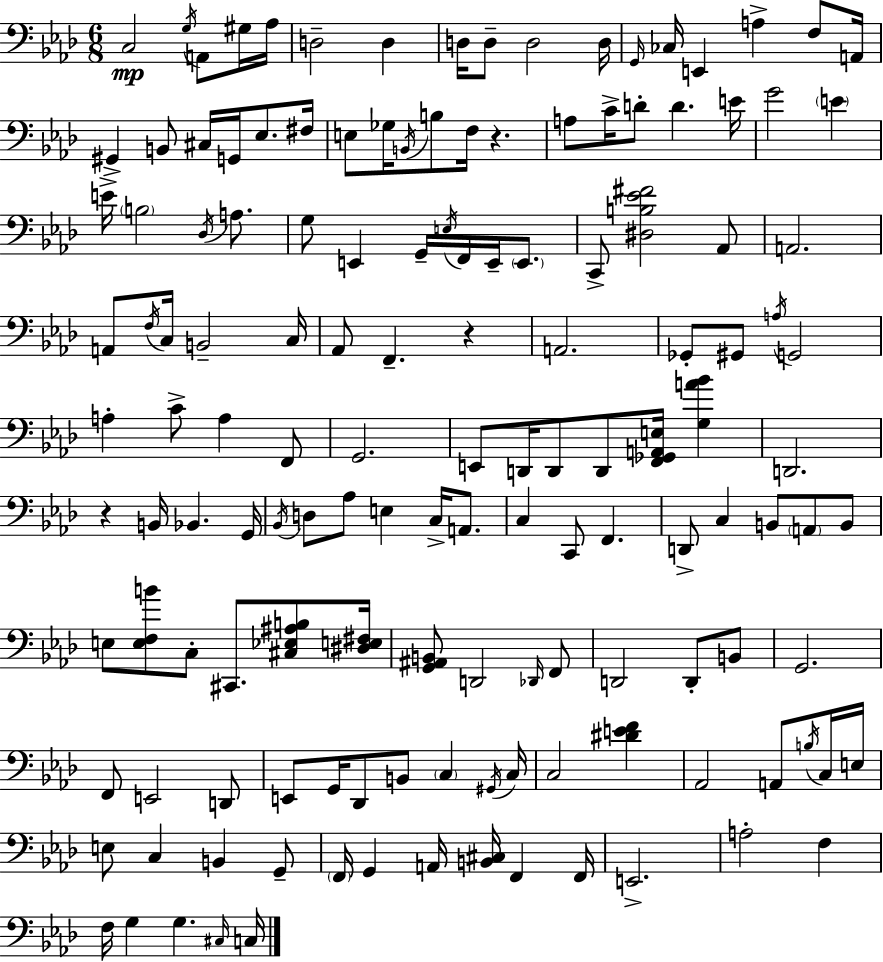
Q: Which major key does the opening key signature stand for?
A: Ab major